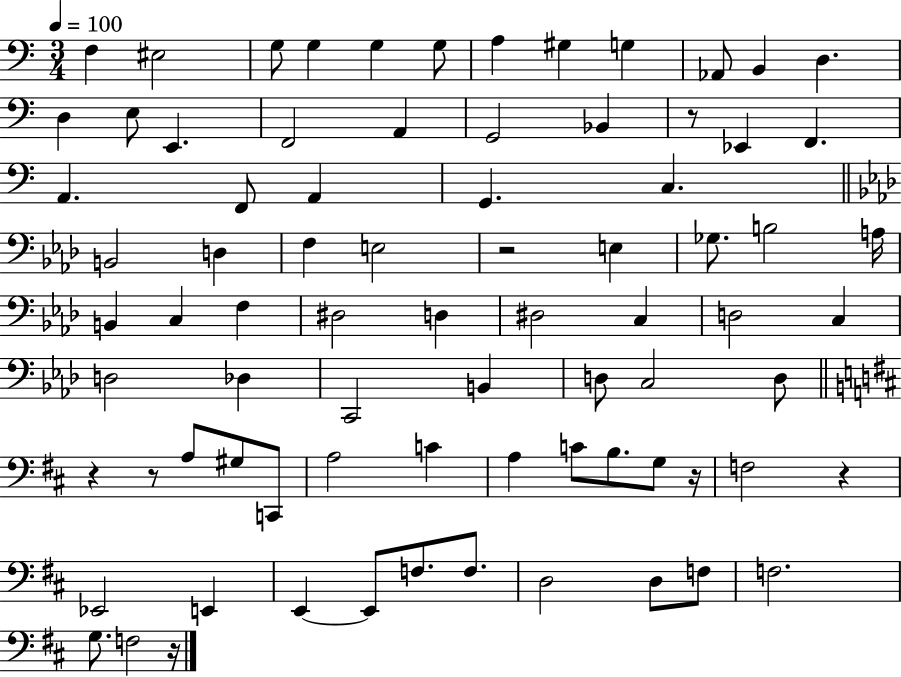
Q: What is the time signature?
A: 3/4